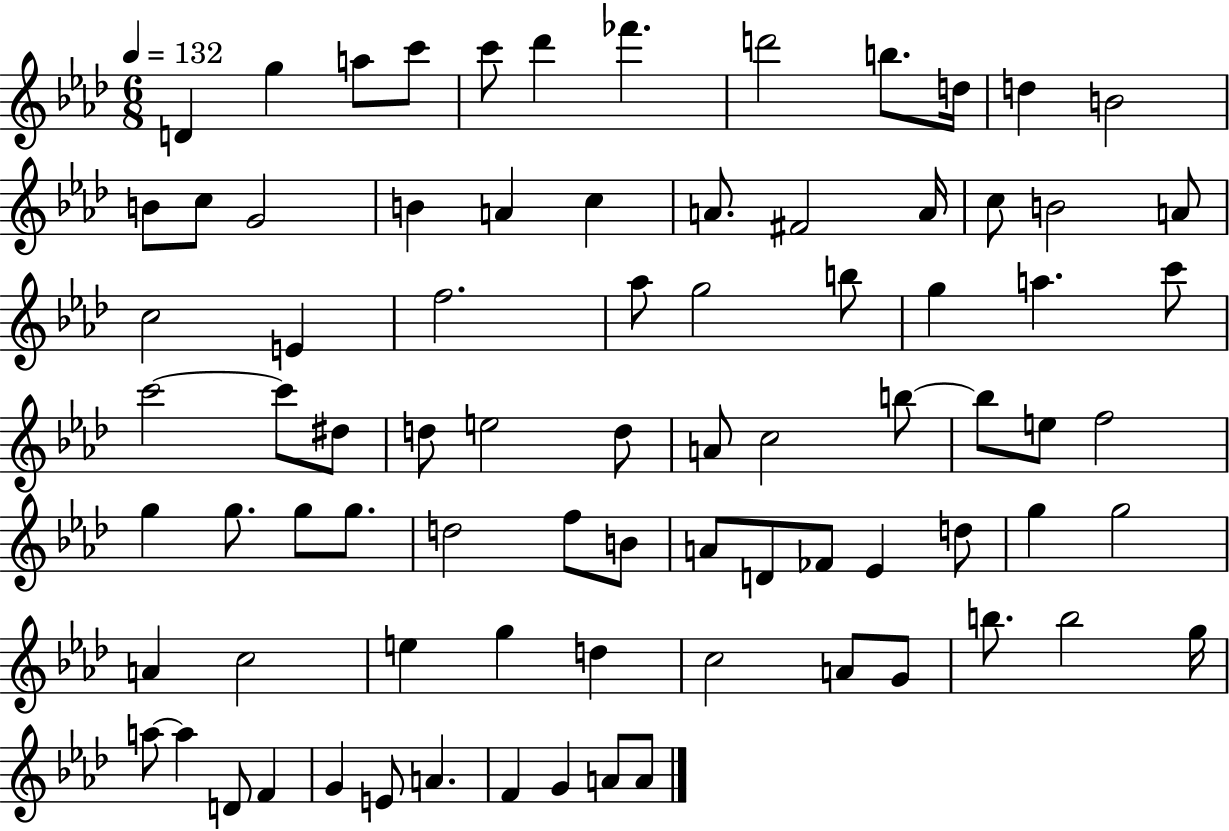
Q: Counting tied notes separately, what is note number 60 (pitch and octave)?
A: A4